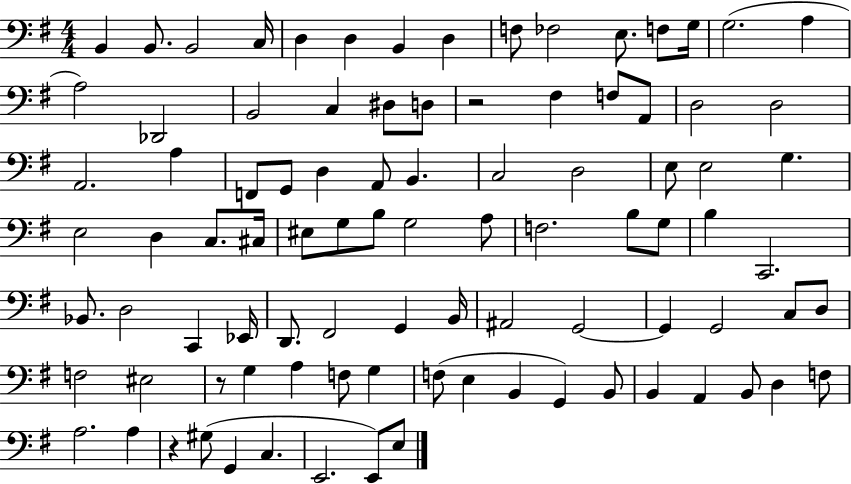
B2/q B2/e. B2/h C3/s D3/q D3/q B2/q D3/q F3/e Fb3/h E3/e. F3/e G3/s G3/h. A3/q A3/h Db2/h B2/h C3/q D#3/e D3/e R/h F#3/q F3/e A2/e D3/h D3/h A2/h. A3/q F2/e G2/e D3/q A2/e B2/q. C3/h D3/h E3/e E3/h G3/q. E3/h D3/q C3/e. C#3/s E#3/e G3/e B3/e G3/h A3/e F3/h. B3/e G3/e B3/q C2/h. Bb2/e. D3/h C2/q Eb2/s D2/e. F#2/h G2/q B2/s A#2/h G2/h G2/q G2/h C3/e D3/e F3/h E#3/h R/e G3/q A3/q F3/e G3/q F3/e E3/q B2/q G2/q B2/e B2/q A2/q B2/e D3/q F3/e A3/h. A3/q R/q G#3/e G2/q C3/q. E2/h. E2/e E3/e